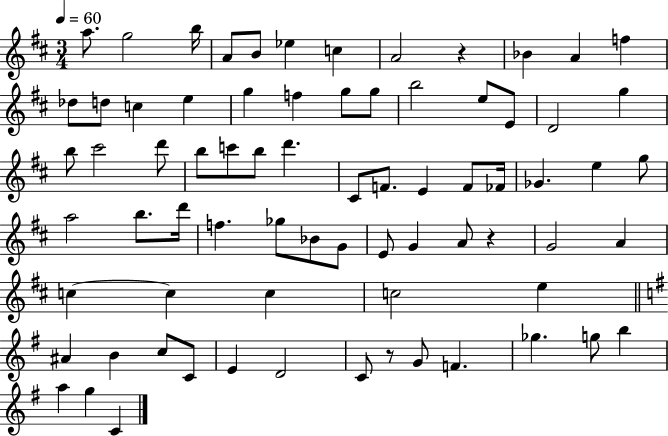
X:1
T:
M:3/4
L:1/8
Q:1/4=60
K:D
a3/2 g4 b/2 | A B _e2 =c2 | A4 z2 | _B2 A2 =f2 |
_d =d =c2 e2 | g2 =f2 g g | b4 e E | D4 g2 |
b c'4 d' | b =c' b d'3 | C =F3/2 E2 =F _F/2 | _G3 e2 =g |
a4 b3/2 d'/2 | =f3 _g _B =G | E G2 A z2 | G4 A2 |
=c2- =c2 =c2 | =c4 e2 ||
K:G
^A2 B2 c C | E2 D4 | C z G =F3 | _g3 =g b2 |
a2 g2 C2 |]